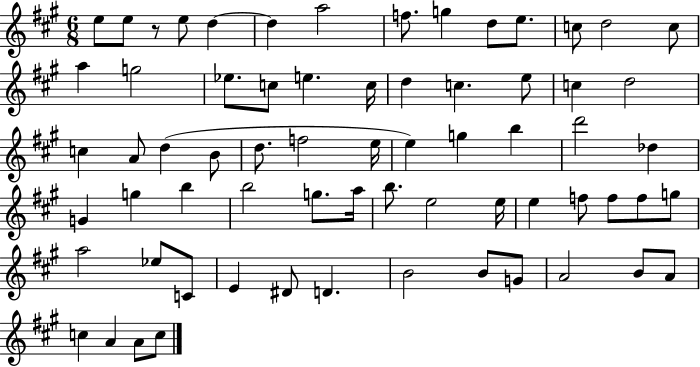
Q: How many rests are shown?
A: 1